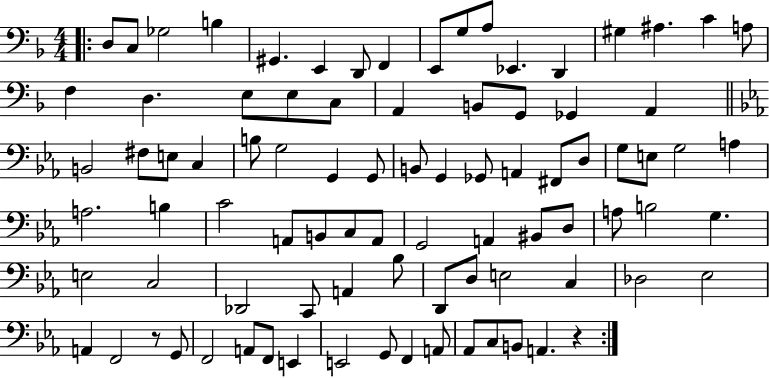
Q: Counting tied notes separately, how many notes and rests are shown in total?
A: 88